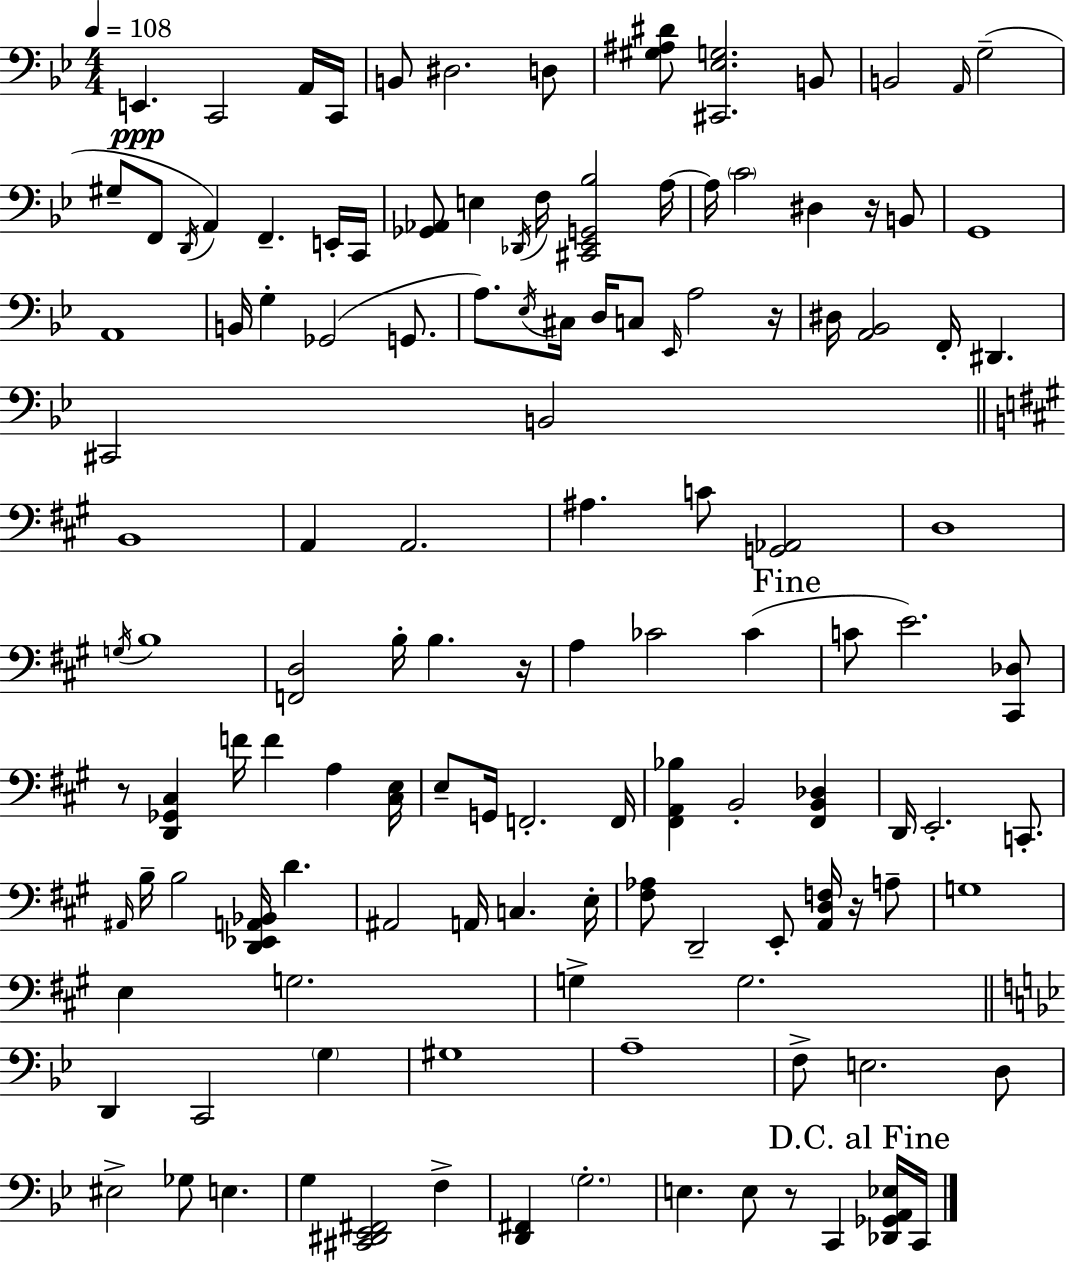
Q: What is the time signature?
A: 4/4